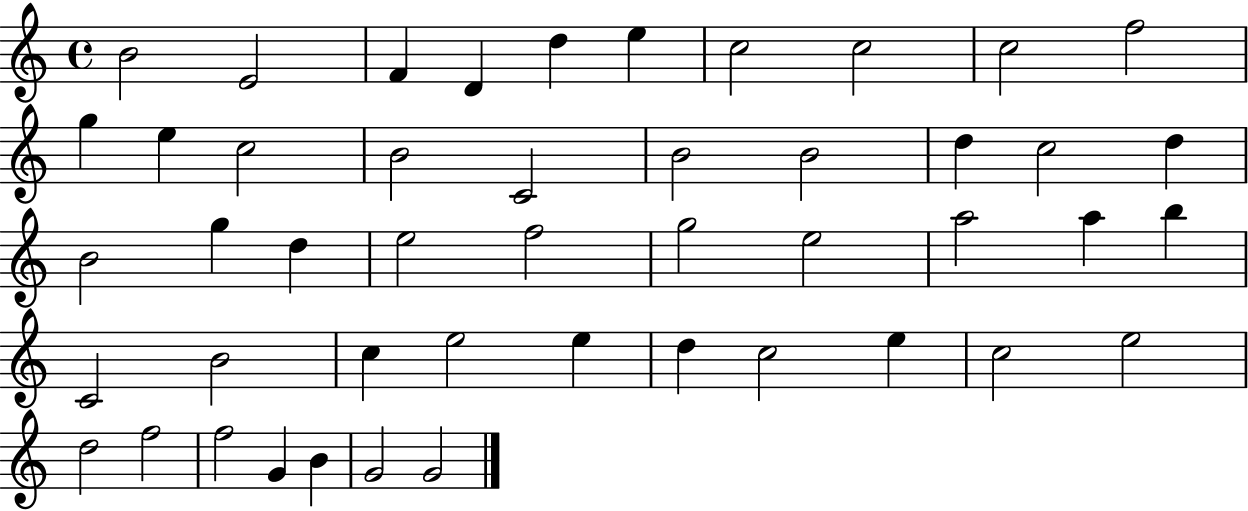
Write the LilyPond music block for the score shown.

{
  \clef treble
  \time 4/4
  \defaultTimeSignature
  \key c \major
  b'2 e'2 | f'4 d'4 d''4 e''4 | c''2 c''2 | c''2 f''2 | \break g''4 e''4 c''2 | b'2 c'2 | b'2 b'2 | d''4 c''2 d''4 | \break b'2 g''4 d''4 | e''2 f''2 | g''2 e''2 | a''2 a''4 b''4 | \break c'2 b'2 | c''4 e''2 e''4 | d''4 c''2 e''4 | c''2 e''2 | \break d''2 f''2 | f''2 g'4 b'4 | g'2 g'2 | \bar "|."
}